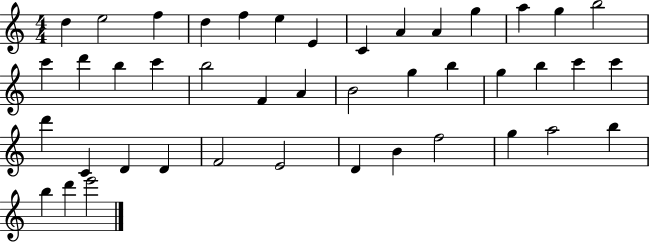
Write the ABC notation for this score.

X:1
T:
M:4/4
L:1/8
K:C
d2 e4 f2 | d2 f2 e2 E2 | C2 A2 A2 g2 | a2 g2 b4 |
c'2 d'2 b2 c'2 | b4 F2 A2 | B4 g2 b2 | g2 b2 c'2 c'2 |
d'2 C2 D2 D2 | F4 E4 | D2 B2 f4 | g2 a4 b2 |
b2 d'2 e'4 |]